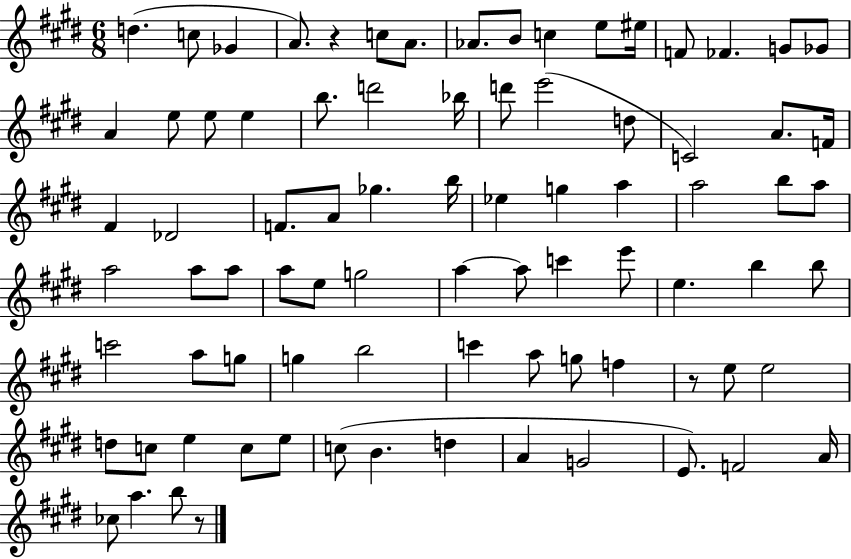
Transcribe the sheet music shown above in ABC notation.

X:1
T:
M:6/8
L:1/8
K:E
(=d3 =c _G2 | A3/2) z2 =c A3/2 | _A3/2 B =c2 e ^e/2 | =F _F3 =G _G |
A2 e e e2 | b3/2 =d'4 _b/2 | =d' (e'4 =d | =C4) A3/2 =F/2 |
F2 _D4 | =F3/2 A _g3 b/2 | _e2 =g2 a2 | a4 b a |
a4 a a | a e =g4 | a2- a =c'2 e' | e3 b2 b |
=c'4 a =g | =g2 b4 | =c'2 a =g =f2 | z e e4 |
=d =c e2 =c e | (=c B3 =d2 | A2 =G4 | E3/2) =F4 A/2 |
_c a3 b z |]